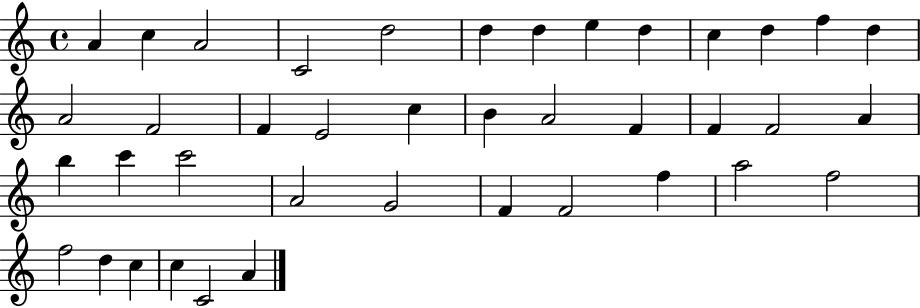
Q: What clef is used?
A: treble